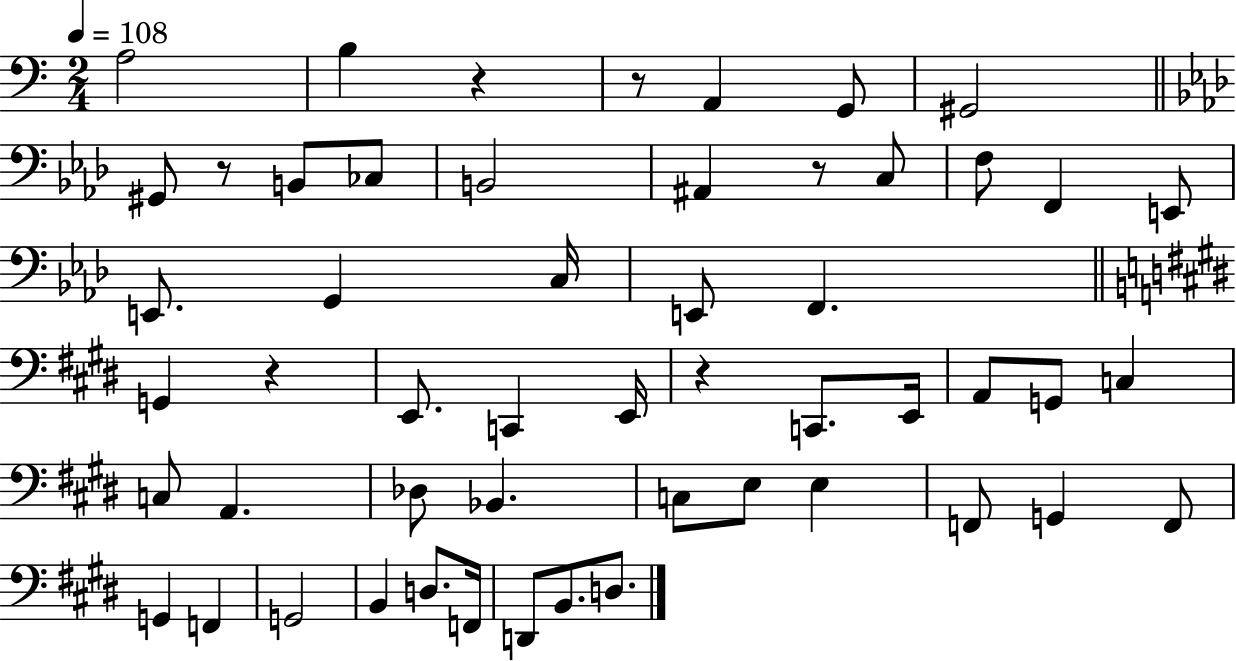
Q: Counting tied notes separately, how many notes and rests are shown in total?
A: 53